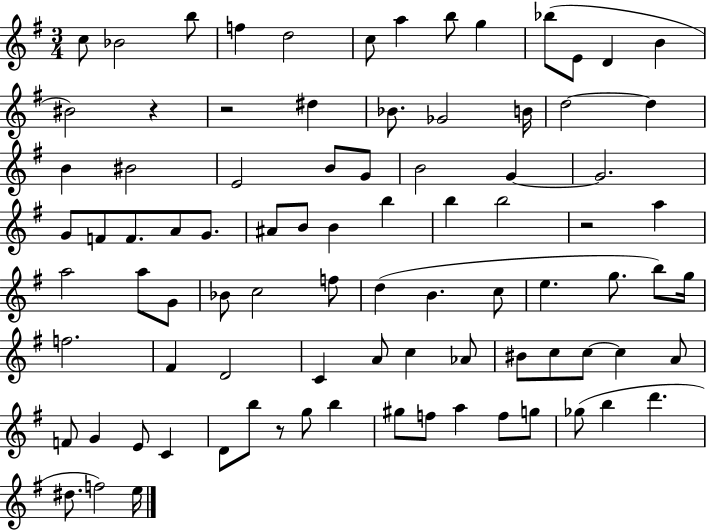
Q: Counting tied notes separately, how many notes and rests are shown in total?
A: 88